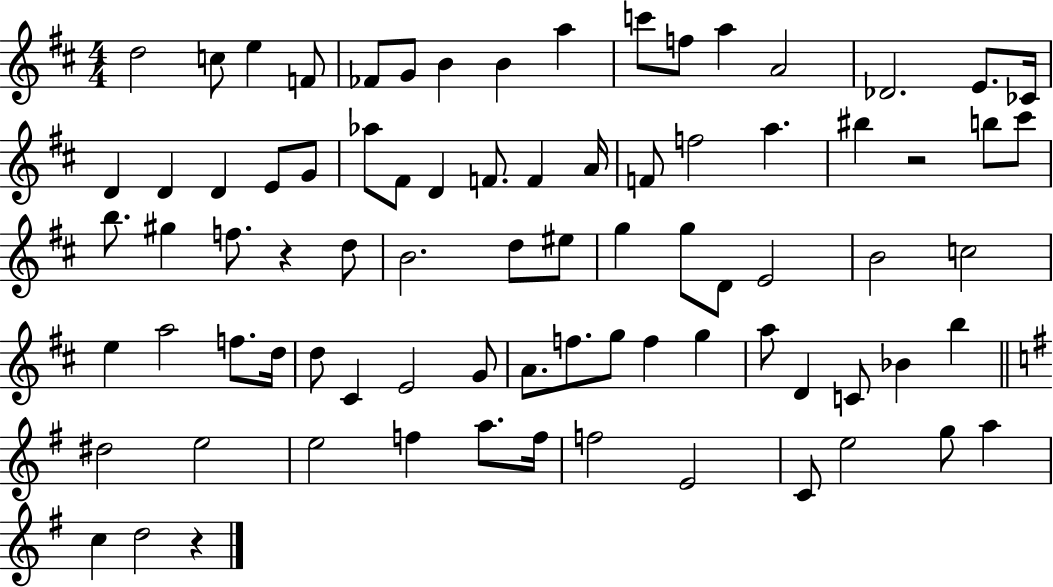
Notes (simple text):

D5/h C5/e E5/q F4/e Fb4/e G4/e B4/q B4/q A5/q C6/e F5/e A5/q A4/h Db4/h. E4/e. Cb4/s D4/q D4/q D4/q E4/e G4/e Ab5/e F#4/e D4/q F4/e. F4/q A4/s F4/e F5/h A5/q. B#5/q R/h B5/e C#6/e B5/e. G#5/q F5/e. R/q D5/e B4/h. D5/e E#5/e G5/q G5/e D4/e E4/h B4/h C5/h E5/q A5/h F5/e. D5/s D5/e C#4/q E4/h G4/e A4/e. F5/e. G5/e F5/q G5/q A5/e D4/q C4/e Bb4/q B5/q D#5/h E5/h E5/h F5/q A5/e. F5/s F5/h E4/h C4/e E5/h G5/e A5/q C5/q D5/h R/q